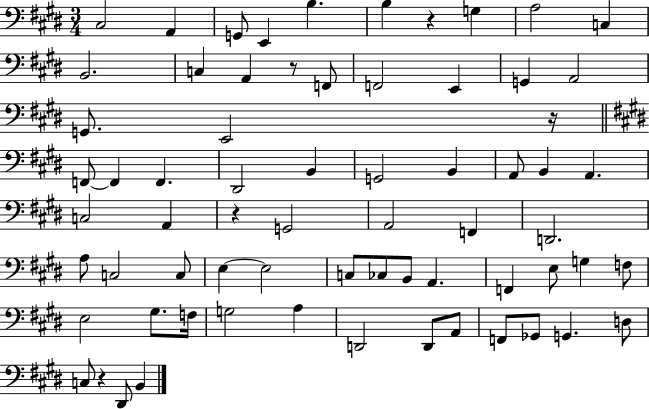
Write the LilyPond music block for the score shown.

{
  \clef bass
  \numericTimeSignature
  \time 3/4
  \key e \major
  cis2 a,4 | g,8 e,4 b4. | b4 r4 g4 | a2 c4 | \break b,2. | c4 a,4 r8 f,8 | f,2 e,4 | g,4 a,2 | \break g,8. e,2 r16 | \bar "||" \break \key e \major f,8~ f,4 f,4. | dis,2 b,4 | g,2 b,4 | a,8 b,4 a,4. | \break c2 a,4 | r4 g,2 | a,2 f,4 | d,2. | \break a8 c2 c8 | e4~ e2 | c8 ces8 b,8 a,4. | f,4 e8 g4 f8 | \break e2 gis8. f16 | g2 a4 | d,2 d,8 a,8 | f,8 ges,8 g,4. d8 | \break c8 r4 dis,8 b,4 | \bar "|."
}